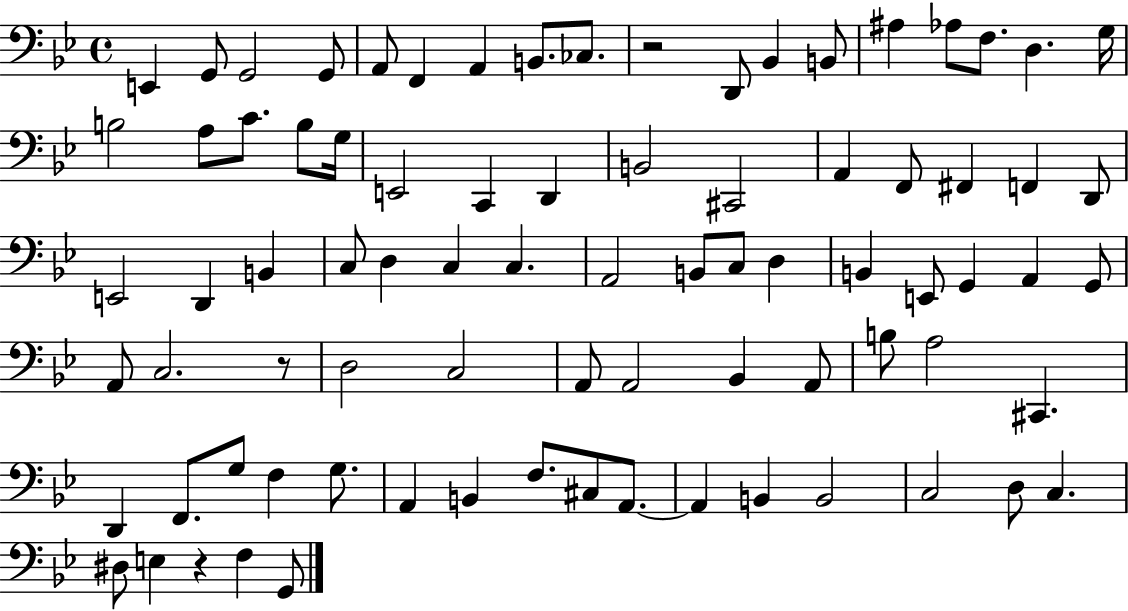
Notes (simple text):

E2/q G2/e G2/h G2/e A2/e F2/q A2/q B2/e. Cb3/e. R/h D2/e Bb2/q B2/e A#3/q Ab3/e F3/e. D3/q. G3/s B3/h A3/e C4/e. B3/e G3/s E2/h C2/q D2/q B2/h C#2/h A2/q F2/e F#2/q F2/q D2/e E2/h D2/q B2/q C3/e D3/q C3/q C3/q. A2/h B2/e C3/e D3/q B2/q E2/e G2/q A2/q G2/e A2/e C3/h. R/e D3/h C3/h A2/e A2/h Bb2/q A2/e B3/e A3/h C#2/q. D2/q F2/e. G3/e F3/q G3/e. A2/q B2/q F3/e. C#3/e A2/e. A2/q B2/q B2/h C3/h D3/e C3/q. D#3/e E3/q R/q F3/q G2/e